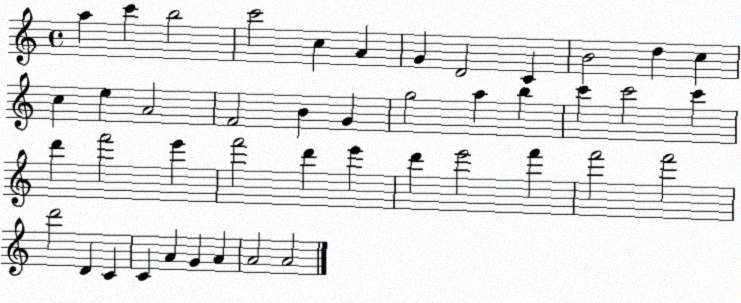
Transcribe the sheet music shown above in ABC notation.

X:1
T:
M:C
L:1/8
K:C
a2 c'2 b4 | c'4 c2 A2 | G2 D4 C2 | B4 d2 c2 |
c2 e2 A4 | F4 B2 G2 | g4 a2 b2 | c'2 c'4 c'2 |
d'2 f'4 e'2 | f'4 d'2 e'2 | d'2 e'4 f'2 | f'4 f'4 |
d'4 D2 C2 | C2 A2 G2 A2 | A4 A4 |]